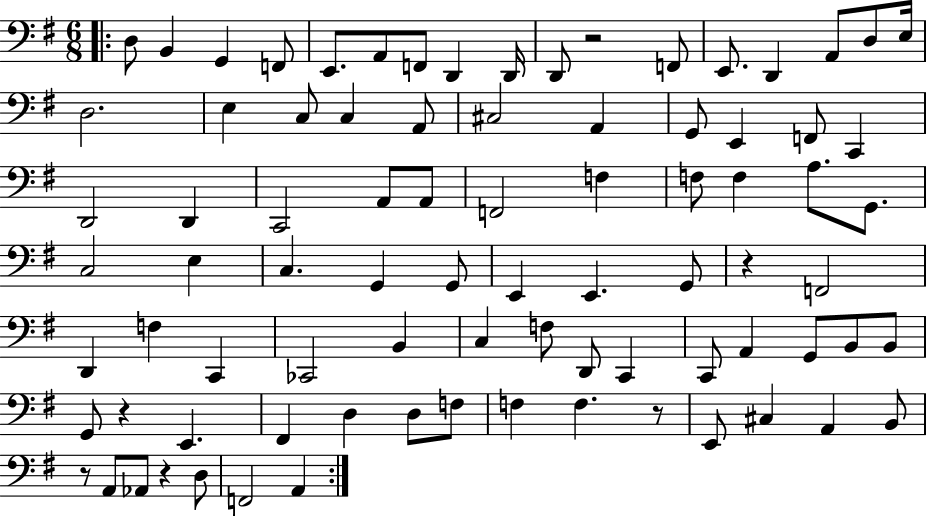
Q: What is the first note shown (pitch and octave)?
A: D3